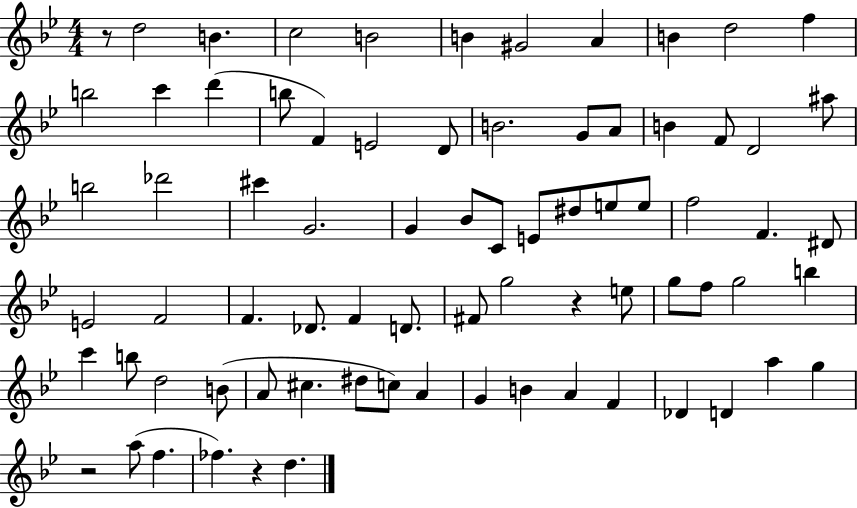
{
  \clef treble
  \numericTimeSignature
  \time 4/4
  \key bes \major
  r8 d''2 b'4. | c''2 b'2 | b'4 gis'2 a'4 | b'4 d''2 f''4 | \break b''2 c'''4 d'''4( | b''8 f'4) e'2 d'8 | b'2. g'8 a'8 | b'4 f'8 d'2 ais''8 | \break b''2 des'''2 | cis'''4 g'2. | g'4 bes'8 c'8 e'8 dis''8 e''8 e''8 | f''2 f'4. dis'8 | \break e'2 f'2 | f'4. des'8. f'4 d'8. | fis'8 g''2 r4 e''8 | g''8 f''8 g''2 b''4 | \break c'''4 b''8 d''2 b'8( | a'8 cis''4. dis''8 c''8) a'4 | g'4 b'4 a'4 f'4 | des'4 d'4 a''4 g''4 | \break r2 a''8( f''4. | fes''4.) r4 d''4. | \bar "|."
}